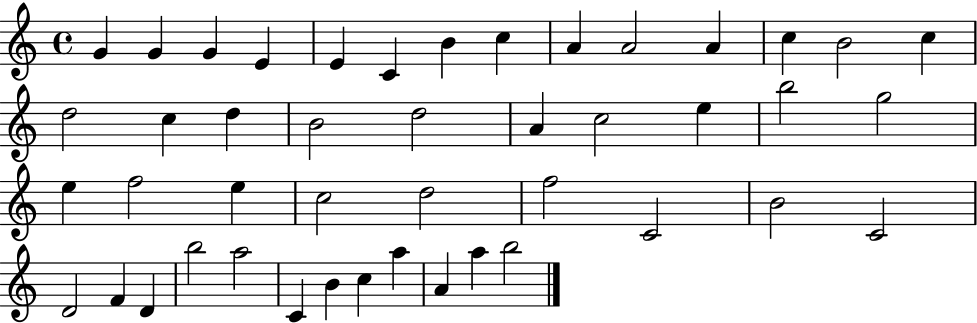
G4/q G4/q G4/q E4/q E4/q C4/q B4/q C5/q A4/q A4/h A4/q C5/q B4/h C5/q D5/h C5/q D5/q B4/h D5/h A4/q C5/h E5/q B5/h G5/h E5/q F5/h E5/q C5/h D5/h F5/h C4/h B4/h C4/h D4/h F4/q D4/q B5/h A5/h C4/q B4/q C5/q A5/q A4/q A5/q B5/h